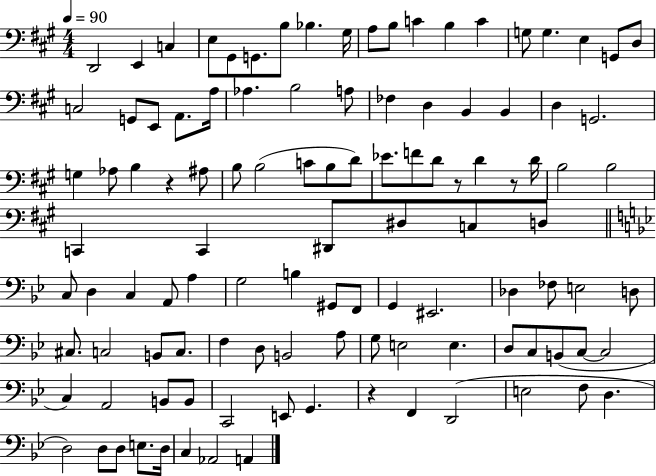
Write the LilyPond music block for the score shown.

{
  \clef bass
  \numericTimeSignature
  \time 4/4
  \key a \major
  \tempo 4 = 90
  d,2 e,4 c4 | e8 gis,8 g,8. b8 bes4. gis16 | a8 b8 c'4 b4 c'4 | g8 g4. e4 g,8 d8 | \break c2 g,8 e,8 a,8. a16 | aes4. b2 a8 | fes4 d4 b,4 b,4 | d4 g,2. | \break g4 aes8 b4 r4 ais8 | b8 b2( c'8 b8 d'8) | ees'8. f'8 d'8 r8 d'4 r8 d'16 | b2 b2 | \break c,4 c,4 dis,8 dis8 c8 d8 | \bar "||" \break \key g \minor c8 d4 c4 a,8 a4 | g2 b4 gis,8 f,8 | g,4 eis,2. | des4 fes8 e2 d8 | \break cis8. c2 b,8 c8. | f4 d8 b,2 a8 | g8 e2 e4. | d8 c8 b,8( c8~ c2 | \break c4) a,2 b,8 b,8 | c,2 e,8 g,4. | r4 f,4 d,2( | e2 f8 d4. | \break d2) d8 d8 e8. d16 | c4 aes,2 a,4 | \bar "|."
}